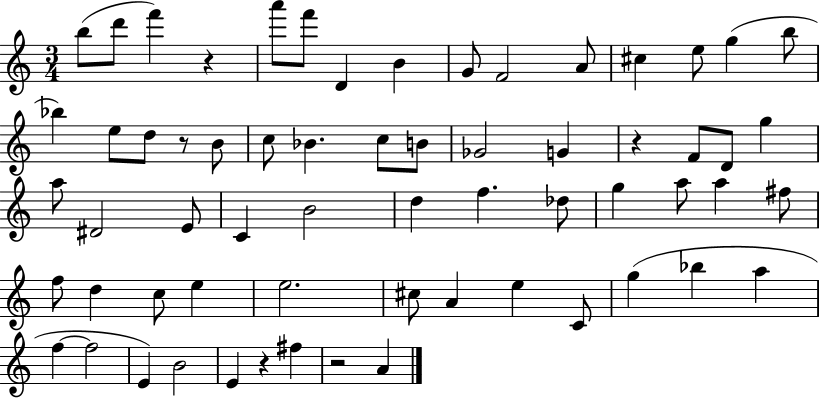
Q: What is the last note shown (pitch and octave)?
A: A4